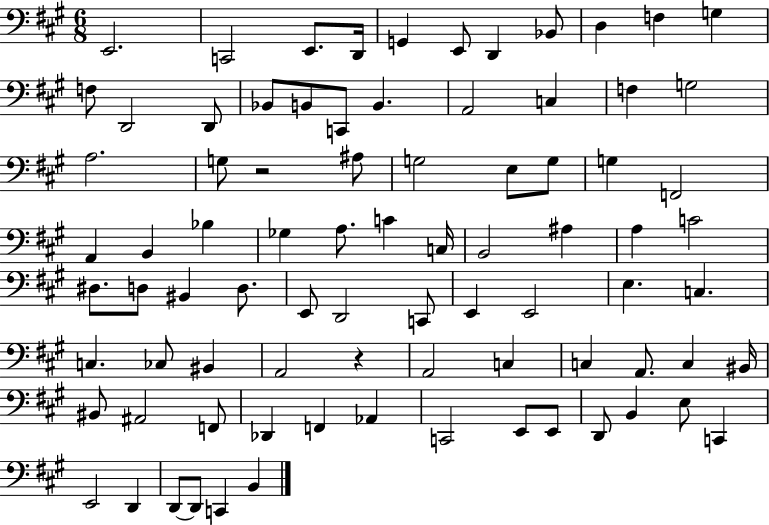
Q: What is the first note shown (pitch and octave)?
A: E2